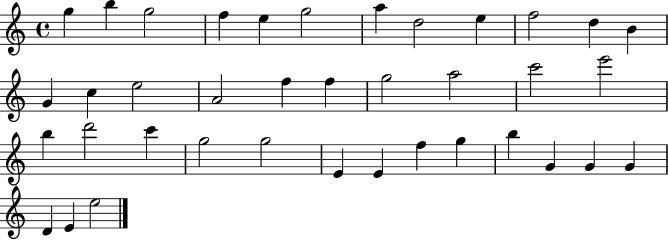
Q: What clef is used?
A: treble